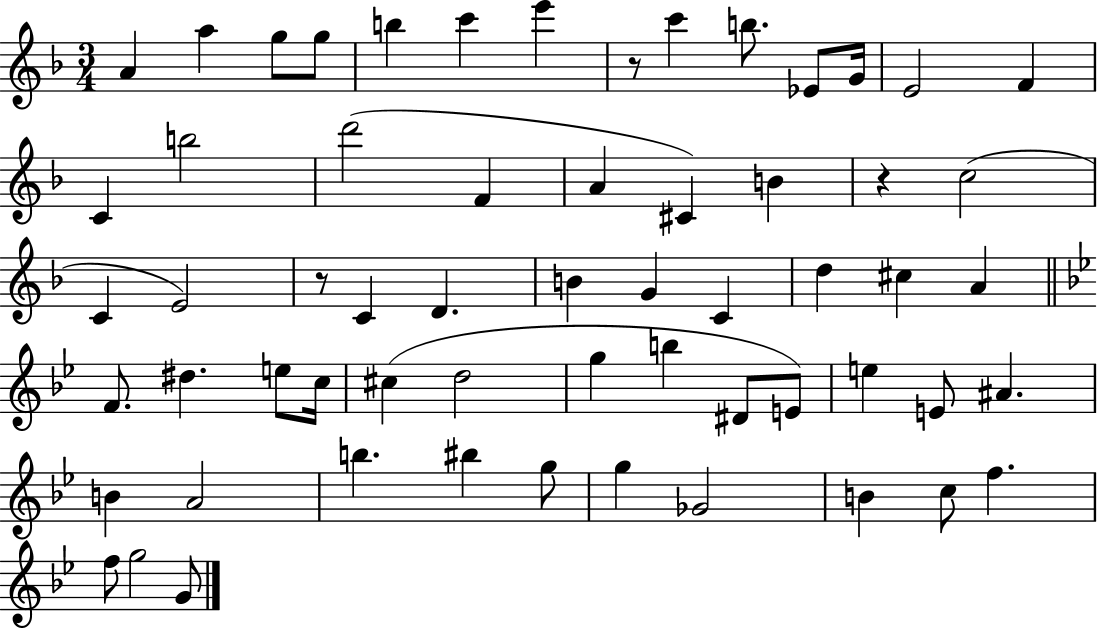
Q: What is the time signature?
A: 3/4